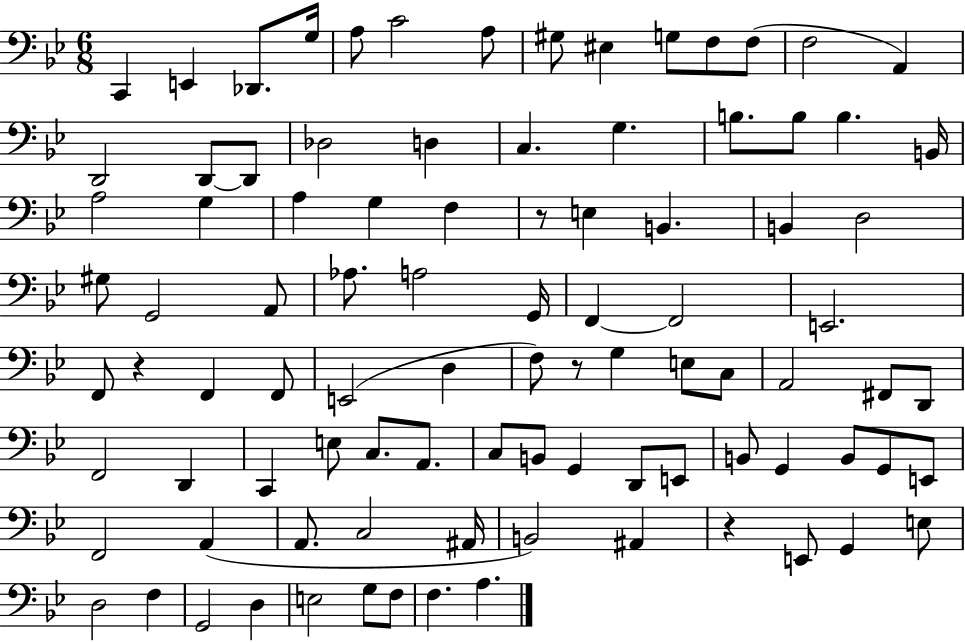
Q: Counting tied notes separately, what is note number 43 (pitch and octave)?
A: E2